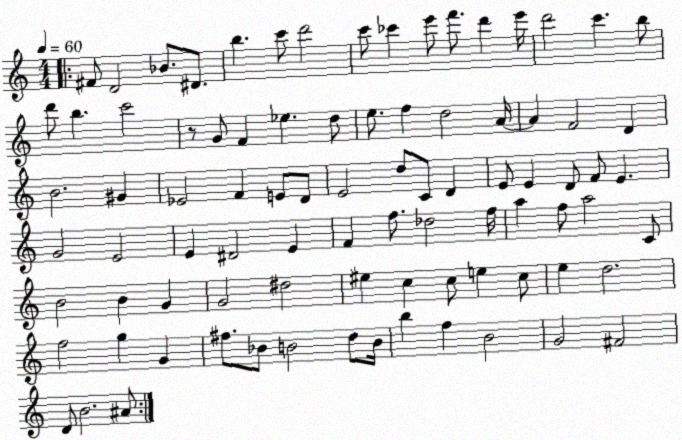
X:1
T:
M:4/4
L:1/8
Q:1/4=60
K:C
|: ^F D4 _B3/2 ^D3/2 | b3 c' d'4 | c' _c'2 e' f'3/2 d'2 e'/2 | d'4 c'3 b |
d' b3 c'4 | z G F2 _e3 d | e3/2 f2 d4 A/2- | A2 F4 D2 |
B6 ^G2 | _E4 F2 =E D | E4 d C D2 | E E2 D F E3 |
G4 E4 | E2 ^D4 E2 | F2 f3/2 _d4 f/2 | a2 f a4 C |
B4 B2 G2 | G4 ^d4 | ^e2 c2 c =e2 c | e2 d6 |
f4 g2 G2 | ^f3/2 _B =B4 d =B/2 | b2 f2 B4 | G4 ^F4 |
D B6 ^A :|